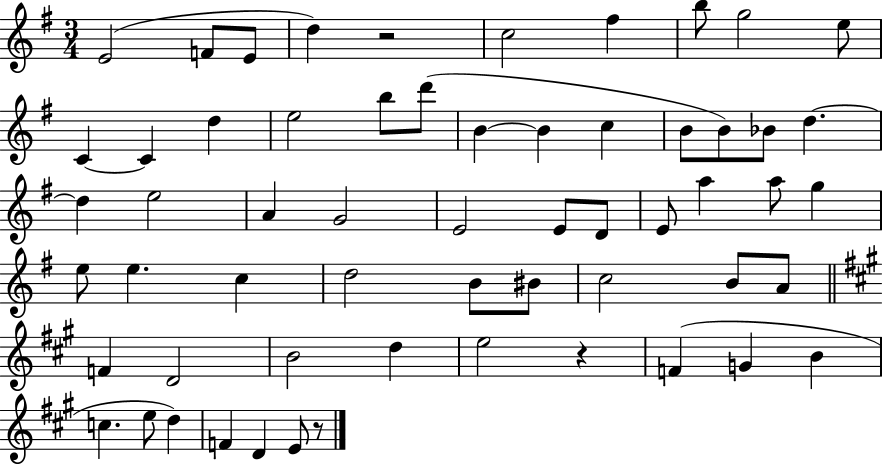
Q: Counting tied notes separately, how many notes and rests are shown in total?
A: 59